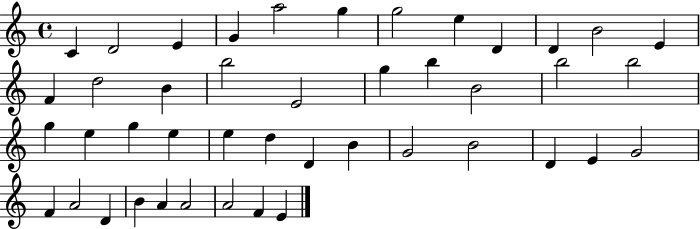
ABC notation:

X:1
T:
M:C
L:1/8
K:C
C2 D4 E2 | G2 a4 g2 | g4 e2 D2 | D2 B4 E2 |
F2 d4 B2 | b4 E4 | g2 b2 B4 | b4 b4 |
g2 e2 g2 e2 | e2 d2 D2 B2 | G4 B4 | D2 E2 G4 |
F2 A4 D2 | B2 A2 A4 | A4 F2 E2 |]